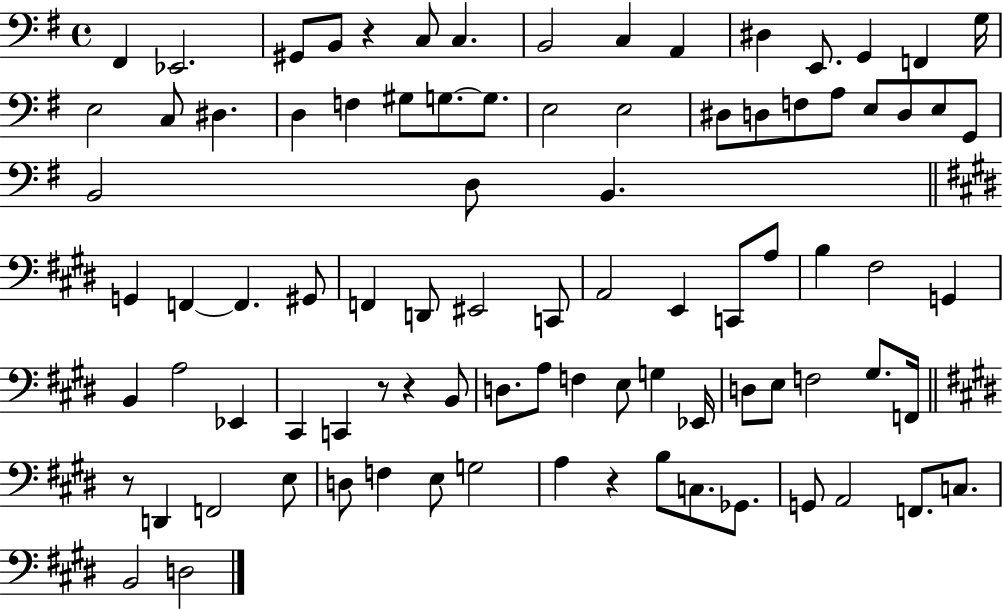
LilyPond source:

{
  \clef bass
  \time 4/4
  \defaultTimeSignature
  \key g \major
  fis,4 ees,2. | gis,8 b,8 r4 c8 c4. | b,2 c4 a,4 | dis4 e,8. g,4 f,4 g16 | \break e2 c8 dis4. | d4 f4 gis8 g8.~ g8. | e2 e2 | dis8 d8 f8 a8 e8 d8 e8 g,8 | \break b,2 d8 b,4. | \bar "||" \break \key e \major g,4 f,4~ f,4. gis,8 | f,4 d,8 eis,2 c,8 | a,2 e,4 c,8 a8 | b4 fis2 g,4 | \break b,4 a2 ees,4 | cis,4 c,4 r8 r4 b,8 | d8. a8 f4 e8 g4 ees,16 | d8 e8 f2 gis8. f,16 | \break \bar "||" \break \key e \major r8 d,4 f,2 e8 | d8 f4 e8 g2 | a4 r4 b8 c8. ges,8. | g,8 a,2 f,8. c8. | \break b,2 d2 | \bar "|."
}